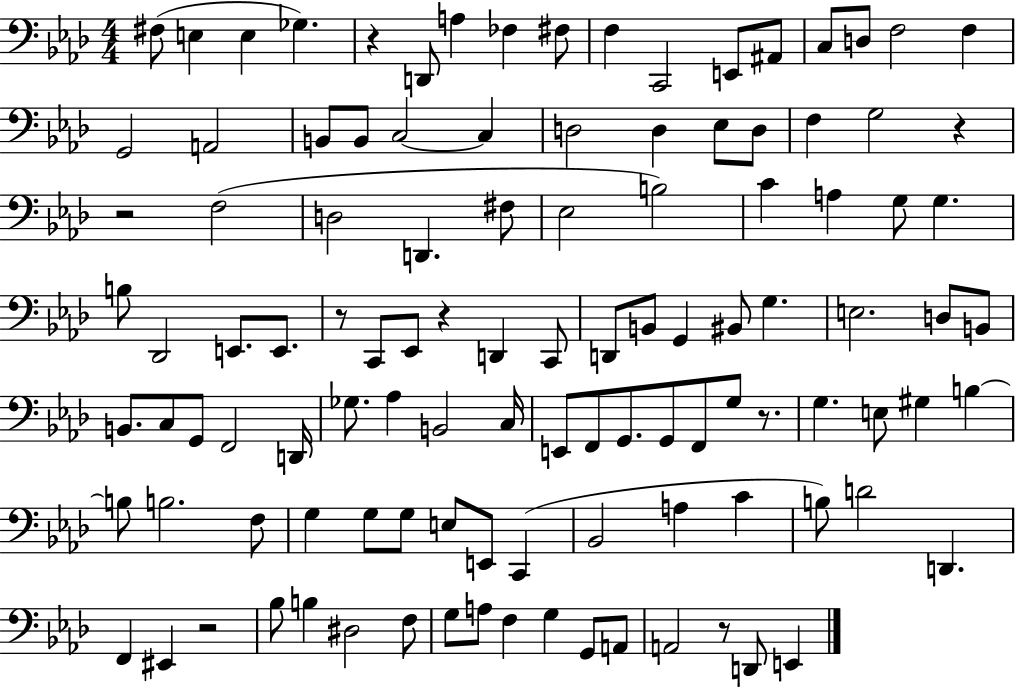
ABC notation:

X:1
T:
M:4/4
L:1/8
K:Ab clef=bass
(^F, =E,2 =E,2 _G,3) | z2 =D,, =A,2 _F,2 ^F, | F,2 C,,4 =E,, ^A,, | C, =D, F,4 F,2 |
G,,4 =A,,4 | =B,, =B,, C,4- C,2 | =D,4 =D,2 E, =D, | F,2 G,4 z2 |
z4 (F,4 | =D,4 =D,,3 ^F, | E,4 =B,4) | C2 =A,2 G, G,3 |
=B, D,,4 =E,,3/2 =E,,3/2 | z C,, E,, z2 =D,,2 C,, | =D,, =B,, G,,2 ^B,, G,3 | =E,6 =D, =B,, |
=B,,3/2 C, G,, F,,4 =D,,/2 | _G,3/2 A,2 =B,,4 C,/2 | =E,, F,, G,,3/2 G,, F,, G, z3/2 | G,3 =E, ^G,2 =B,2- |
=B, =B,6 F, | G,2 G, G, =E, =E,, (C,,2 | B,,4 =A,2 C2 | =B,) =D4 =D,,3 |
F,,2 ^E,,2 z4 | B, =B,2 ^D,4 F, | G, =A, F,2 G,2 G,, =A,, | =A,,4 z =D,, =E,,2 |]